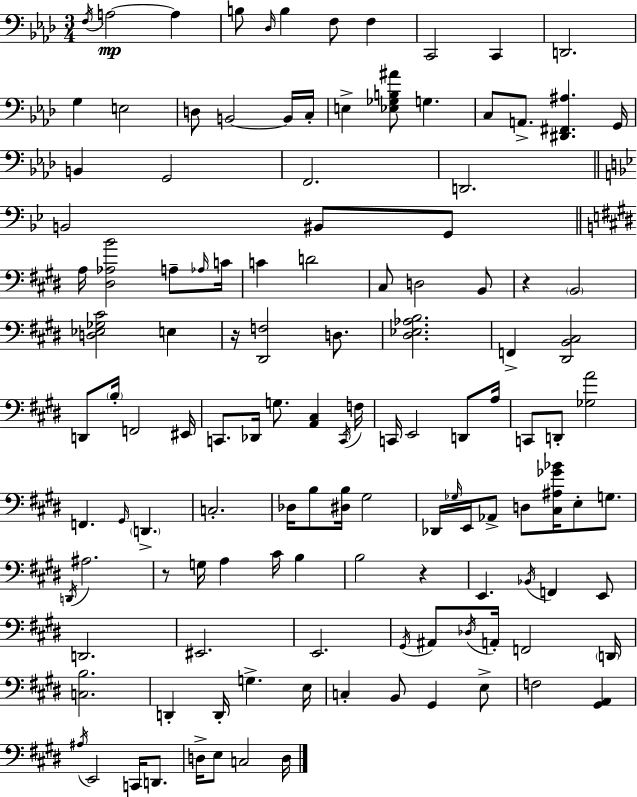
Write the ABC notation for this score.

X:1
T:
M:3/4
L:1/8
K:Fm clef=bass
{/F,/2} !mp!=A,4- =A,2 | =B, {D,/2} =B,2 F, F,2 | C,,4 C,,2 | =D,,6 |
G,2 =E,4 | =D, =B,,4- =B,,/2 .C,/2 | !accent!=E,2 [_E,_G,=B,^A] =G,3 | C, !accent!=A,,3/2 [^D,,^F,,^A,]3 G,,/2 |
=B,,2 G,,4 | F,,6 | =D,,6 ||
K:Bb clef=bass
=B,,4 ^B,, G,, ||
K:E clef=bass
A,/2 [D,_A,B]4 !tenuto!=A, {_A,/2} =C/2 | =C2 =D4 | C, =D,4 B,, | z2 B,,4 |
[=D,_E,_G,C]4 =E,2 | z/2 [D,,=F,]4 =D,3/2 | [D,_E,_A,B,]6 | !accent!=F,,2 [D,,B,,C,]4 |
=D,, .B,/2 =F,,4 ^E,,/2 | =C,,3/2 _D,,/2 =G,3/2 [A,,^C,]2 {/=C,,/2} =F,/2 | =C,,/2 E,,4 =D,, A,/2 | =C,, .=D,, [_G,A]4 |
=F,,3 {G,,/2} !accent!=D,,3 | .=C,6 | _D,/2 B, [^D,B,]/2 G,4 | _D,,/2 {_G,/2} E,,/2 !accent!_A,, =D, [C,^A,_G_B]/2 .E, =G,3/2 |
{/=D,,/2} ^A,6 | z =G,/2 A,2 C/2 B,2 | B,4 z2 | E,,3 {/_B,,/2} =F,,2 E,, |
=D,,6 | ^E,,6 | E,,6 | {/G,,/2} ^A,, {/_D,/2} .=A,,/2 =F,,4 =D,,/2 |
[=C,B,]6 | .=D,,2 .=D,,/2 !accent!=G,3 E,/2 | .=C,2 B,, G,,2 !accent!E, | =F,4 [G,,A,,]2 |
{/^A,/2} E,,4 =C,,/2 =D,,3/2 | !accent!=D,/2 E, =C,4 =D,/2 |]